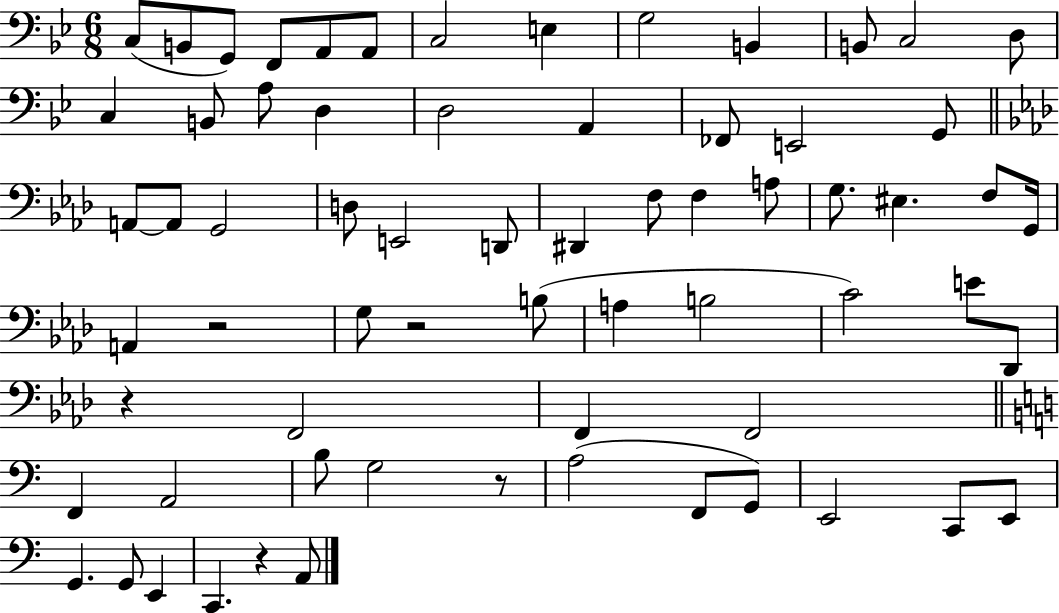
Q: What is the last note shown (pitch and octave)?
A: A2